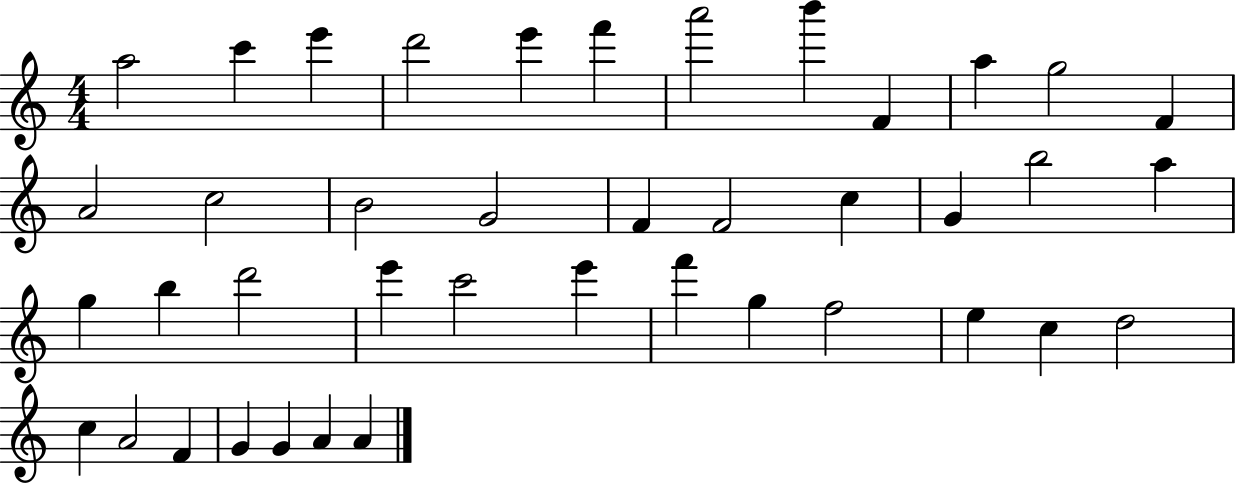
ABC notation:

X:1
T:
M:4/4
L:1/8
K:C
a4 c'2 e'2 | d'4 e'2 f'2 | a'4 b'2 F2 | a2 g4 F2 |
A4 c4 | B4 G4 | F2 F4 c2 | G2 b4 a2 |
g2 b2 d'4 | e'2 c'4 e'2 | f'2 g2 f4 | e2 c2 d4 |
c2 A4 F2 | G2 G2 A2 A2 |]